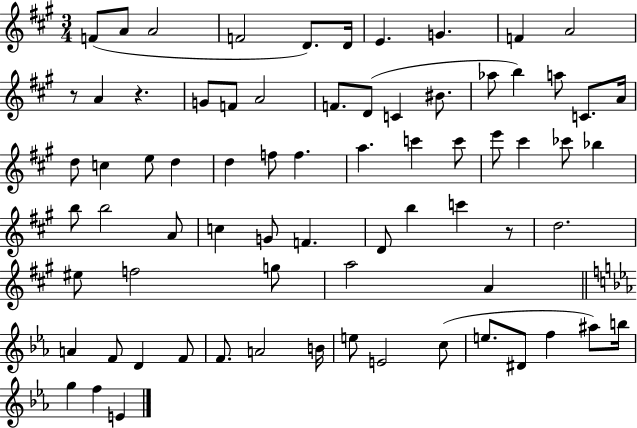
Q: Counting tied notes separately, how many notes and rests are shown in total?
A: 73